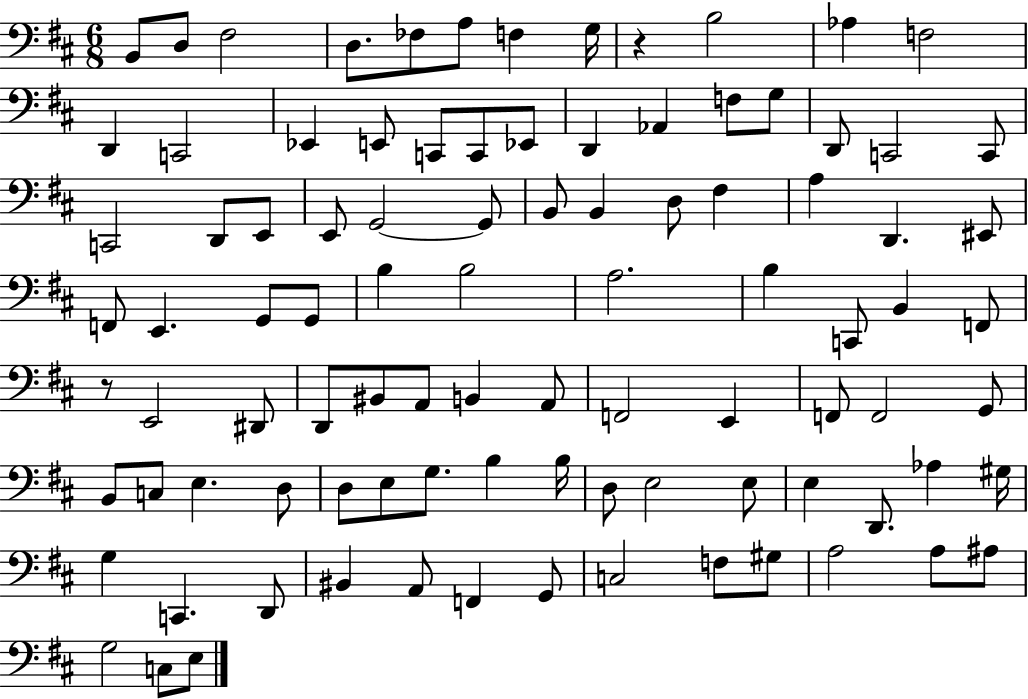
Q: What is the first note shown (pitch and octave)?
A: B2